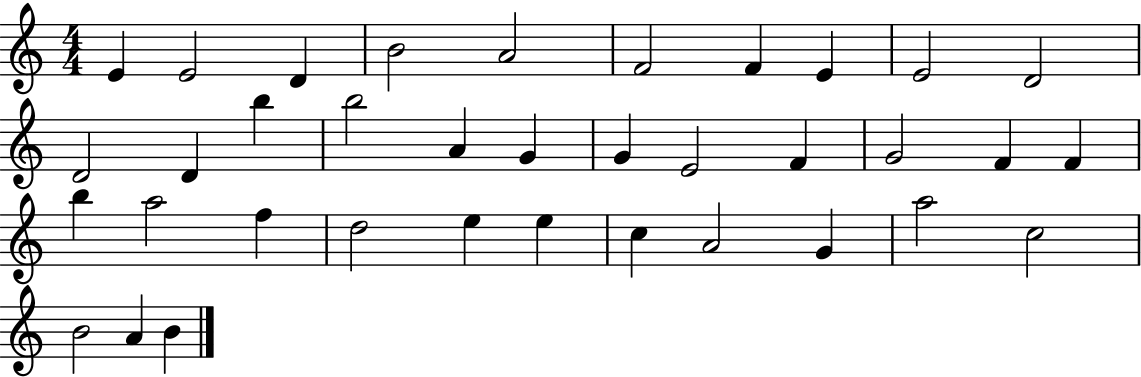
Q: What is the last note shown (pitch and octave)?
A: B4